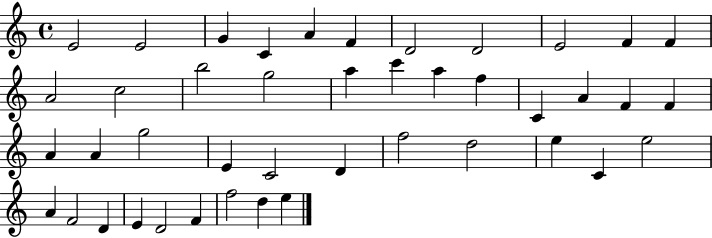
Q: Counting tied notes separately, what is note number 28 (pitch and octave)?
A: C4